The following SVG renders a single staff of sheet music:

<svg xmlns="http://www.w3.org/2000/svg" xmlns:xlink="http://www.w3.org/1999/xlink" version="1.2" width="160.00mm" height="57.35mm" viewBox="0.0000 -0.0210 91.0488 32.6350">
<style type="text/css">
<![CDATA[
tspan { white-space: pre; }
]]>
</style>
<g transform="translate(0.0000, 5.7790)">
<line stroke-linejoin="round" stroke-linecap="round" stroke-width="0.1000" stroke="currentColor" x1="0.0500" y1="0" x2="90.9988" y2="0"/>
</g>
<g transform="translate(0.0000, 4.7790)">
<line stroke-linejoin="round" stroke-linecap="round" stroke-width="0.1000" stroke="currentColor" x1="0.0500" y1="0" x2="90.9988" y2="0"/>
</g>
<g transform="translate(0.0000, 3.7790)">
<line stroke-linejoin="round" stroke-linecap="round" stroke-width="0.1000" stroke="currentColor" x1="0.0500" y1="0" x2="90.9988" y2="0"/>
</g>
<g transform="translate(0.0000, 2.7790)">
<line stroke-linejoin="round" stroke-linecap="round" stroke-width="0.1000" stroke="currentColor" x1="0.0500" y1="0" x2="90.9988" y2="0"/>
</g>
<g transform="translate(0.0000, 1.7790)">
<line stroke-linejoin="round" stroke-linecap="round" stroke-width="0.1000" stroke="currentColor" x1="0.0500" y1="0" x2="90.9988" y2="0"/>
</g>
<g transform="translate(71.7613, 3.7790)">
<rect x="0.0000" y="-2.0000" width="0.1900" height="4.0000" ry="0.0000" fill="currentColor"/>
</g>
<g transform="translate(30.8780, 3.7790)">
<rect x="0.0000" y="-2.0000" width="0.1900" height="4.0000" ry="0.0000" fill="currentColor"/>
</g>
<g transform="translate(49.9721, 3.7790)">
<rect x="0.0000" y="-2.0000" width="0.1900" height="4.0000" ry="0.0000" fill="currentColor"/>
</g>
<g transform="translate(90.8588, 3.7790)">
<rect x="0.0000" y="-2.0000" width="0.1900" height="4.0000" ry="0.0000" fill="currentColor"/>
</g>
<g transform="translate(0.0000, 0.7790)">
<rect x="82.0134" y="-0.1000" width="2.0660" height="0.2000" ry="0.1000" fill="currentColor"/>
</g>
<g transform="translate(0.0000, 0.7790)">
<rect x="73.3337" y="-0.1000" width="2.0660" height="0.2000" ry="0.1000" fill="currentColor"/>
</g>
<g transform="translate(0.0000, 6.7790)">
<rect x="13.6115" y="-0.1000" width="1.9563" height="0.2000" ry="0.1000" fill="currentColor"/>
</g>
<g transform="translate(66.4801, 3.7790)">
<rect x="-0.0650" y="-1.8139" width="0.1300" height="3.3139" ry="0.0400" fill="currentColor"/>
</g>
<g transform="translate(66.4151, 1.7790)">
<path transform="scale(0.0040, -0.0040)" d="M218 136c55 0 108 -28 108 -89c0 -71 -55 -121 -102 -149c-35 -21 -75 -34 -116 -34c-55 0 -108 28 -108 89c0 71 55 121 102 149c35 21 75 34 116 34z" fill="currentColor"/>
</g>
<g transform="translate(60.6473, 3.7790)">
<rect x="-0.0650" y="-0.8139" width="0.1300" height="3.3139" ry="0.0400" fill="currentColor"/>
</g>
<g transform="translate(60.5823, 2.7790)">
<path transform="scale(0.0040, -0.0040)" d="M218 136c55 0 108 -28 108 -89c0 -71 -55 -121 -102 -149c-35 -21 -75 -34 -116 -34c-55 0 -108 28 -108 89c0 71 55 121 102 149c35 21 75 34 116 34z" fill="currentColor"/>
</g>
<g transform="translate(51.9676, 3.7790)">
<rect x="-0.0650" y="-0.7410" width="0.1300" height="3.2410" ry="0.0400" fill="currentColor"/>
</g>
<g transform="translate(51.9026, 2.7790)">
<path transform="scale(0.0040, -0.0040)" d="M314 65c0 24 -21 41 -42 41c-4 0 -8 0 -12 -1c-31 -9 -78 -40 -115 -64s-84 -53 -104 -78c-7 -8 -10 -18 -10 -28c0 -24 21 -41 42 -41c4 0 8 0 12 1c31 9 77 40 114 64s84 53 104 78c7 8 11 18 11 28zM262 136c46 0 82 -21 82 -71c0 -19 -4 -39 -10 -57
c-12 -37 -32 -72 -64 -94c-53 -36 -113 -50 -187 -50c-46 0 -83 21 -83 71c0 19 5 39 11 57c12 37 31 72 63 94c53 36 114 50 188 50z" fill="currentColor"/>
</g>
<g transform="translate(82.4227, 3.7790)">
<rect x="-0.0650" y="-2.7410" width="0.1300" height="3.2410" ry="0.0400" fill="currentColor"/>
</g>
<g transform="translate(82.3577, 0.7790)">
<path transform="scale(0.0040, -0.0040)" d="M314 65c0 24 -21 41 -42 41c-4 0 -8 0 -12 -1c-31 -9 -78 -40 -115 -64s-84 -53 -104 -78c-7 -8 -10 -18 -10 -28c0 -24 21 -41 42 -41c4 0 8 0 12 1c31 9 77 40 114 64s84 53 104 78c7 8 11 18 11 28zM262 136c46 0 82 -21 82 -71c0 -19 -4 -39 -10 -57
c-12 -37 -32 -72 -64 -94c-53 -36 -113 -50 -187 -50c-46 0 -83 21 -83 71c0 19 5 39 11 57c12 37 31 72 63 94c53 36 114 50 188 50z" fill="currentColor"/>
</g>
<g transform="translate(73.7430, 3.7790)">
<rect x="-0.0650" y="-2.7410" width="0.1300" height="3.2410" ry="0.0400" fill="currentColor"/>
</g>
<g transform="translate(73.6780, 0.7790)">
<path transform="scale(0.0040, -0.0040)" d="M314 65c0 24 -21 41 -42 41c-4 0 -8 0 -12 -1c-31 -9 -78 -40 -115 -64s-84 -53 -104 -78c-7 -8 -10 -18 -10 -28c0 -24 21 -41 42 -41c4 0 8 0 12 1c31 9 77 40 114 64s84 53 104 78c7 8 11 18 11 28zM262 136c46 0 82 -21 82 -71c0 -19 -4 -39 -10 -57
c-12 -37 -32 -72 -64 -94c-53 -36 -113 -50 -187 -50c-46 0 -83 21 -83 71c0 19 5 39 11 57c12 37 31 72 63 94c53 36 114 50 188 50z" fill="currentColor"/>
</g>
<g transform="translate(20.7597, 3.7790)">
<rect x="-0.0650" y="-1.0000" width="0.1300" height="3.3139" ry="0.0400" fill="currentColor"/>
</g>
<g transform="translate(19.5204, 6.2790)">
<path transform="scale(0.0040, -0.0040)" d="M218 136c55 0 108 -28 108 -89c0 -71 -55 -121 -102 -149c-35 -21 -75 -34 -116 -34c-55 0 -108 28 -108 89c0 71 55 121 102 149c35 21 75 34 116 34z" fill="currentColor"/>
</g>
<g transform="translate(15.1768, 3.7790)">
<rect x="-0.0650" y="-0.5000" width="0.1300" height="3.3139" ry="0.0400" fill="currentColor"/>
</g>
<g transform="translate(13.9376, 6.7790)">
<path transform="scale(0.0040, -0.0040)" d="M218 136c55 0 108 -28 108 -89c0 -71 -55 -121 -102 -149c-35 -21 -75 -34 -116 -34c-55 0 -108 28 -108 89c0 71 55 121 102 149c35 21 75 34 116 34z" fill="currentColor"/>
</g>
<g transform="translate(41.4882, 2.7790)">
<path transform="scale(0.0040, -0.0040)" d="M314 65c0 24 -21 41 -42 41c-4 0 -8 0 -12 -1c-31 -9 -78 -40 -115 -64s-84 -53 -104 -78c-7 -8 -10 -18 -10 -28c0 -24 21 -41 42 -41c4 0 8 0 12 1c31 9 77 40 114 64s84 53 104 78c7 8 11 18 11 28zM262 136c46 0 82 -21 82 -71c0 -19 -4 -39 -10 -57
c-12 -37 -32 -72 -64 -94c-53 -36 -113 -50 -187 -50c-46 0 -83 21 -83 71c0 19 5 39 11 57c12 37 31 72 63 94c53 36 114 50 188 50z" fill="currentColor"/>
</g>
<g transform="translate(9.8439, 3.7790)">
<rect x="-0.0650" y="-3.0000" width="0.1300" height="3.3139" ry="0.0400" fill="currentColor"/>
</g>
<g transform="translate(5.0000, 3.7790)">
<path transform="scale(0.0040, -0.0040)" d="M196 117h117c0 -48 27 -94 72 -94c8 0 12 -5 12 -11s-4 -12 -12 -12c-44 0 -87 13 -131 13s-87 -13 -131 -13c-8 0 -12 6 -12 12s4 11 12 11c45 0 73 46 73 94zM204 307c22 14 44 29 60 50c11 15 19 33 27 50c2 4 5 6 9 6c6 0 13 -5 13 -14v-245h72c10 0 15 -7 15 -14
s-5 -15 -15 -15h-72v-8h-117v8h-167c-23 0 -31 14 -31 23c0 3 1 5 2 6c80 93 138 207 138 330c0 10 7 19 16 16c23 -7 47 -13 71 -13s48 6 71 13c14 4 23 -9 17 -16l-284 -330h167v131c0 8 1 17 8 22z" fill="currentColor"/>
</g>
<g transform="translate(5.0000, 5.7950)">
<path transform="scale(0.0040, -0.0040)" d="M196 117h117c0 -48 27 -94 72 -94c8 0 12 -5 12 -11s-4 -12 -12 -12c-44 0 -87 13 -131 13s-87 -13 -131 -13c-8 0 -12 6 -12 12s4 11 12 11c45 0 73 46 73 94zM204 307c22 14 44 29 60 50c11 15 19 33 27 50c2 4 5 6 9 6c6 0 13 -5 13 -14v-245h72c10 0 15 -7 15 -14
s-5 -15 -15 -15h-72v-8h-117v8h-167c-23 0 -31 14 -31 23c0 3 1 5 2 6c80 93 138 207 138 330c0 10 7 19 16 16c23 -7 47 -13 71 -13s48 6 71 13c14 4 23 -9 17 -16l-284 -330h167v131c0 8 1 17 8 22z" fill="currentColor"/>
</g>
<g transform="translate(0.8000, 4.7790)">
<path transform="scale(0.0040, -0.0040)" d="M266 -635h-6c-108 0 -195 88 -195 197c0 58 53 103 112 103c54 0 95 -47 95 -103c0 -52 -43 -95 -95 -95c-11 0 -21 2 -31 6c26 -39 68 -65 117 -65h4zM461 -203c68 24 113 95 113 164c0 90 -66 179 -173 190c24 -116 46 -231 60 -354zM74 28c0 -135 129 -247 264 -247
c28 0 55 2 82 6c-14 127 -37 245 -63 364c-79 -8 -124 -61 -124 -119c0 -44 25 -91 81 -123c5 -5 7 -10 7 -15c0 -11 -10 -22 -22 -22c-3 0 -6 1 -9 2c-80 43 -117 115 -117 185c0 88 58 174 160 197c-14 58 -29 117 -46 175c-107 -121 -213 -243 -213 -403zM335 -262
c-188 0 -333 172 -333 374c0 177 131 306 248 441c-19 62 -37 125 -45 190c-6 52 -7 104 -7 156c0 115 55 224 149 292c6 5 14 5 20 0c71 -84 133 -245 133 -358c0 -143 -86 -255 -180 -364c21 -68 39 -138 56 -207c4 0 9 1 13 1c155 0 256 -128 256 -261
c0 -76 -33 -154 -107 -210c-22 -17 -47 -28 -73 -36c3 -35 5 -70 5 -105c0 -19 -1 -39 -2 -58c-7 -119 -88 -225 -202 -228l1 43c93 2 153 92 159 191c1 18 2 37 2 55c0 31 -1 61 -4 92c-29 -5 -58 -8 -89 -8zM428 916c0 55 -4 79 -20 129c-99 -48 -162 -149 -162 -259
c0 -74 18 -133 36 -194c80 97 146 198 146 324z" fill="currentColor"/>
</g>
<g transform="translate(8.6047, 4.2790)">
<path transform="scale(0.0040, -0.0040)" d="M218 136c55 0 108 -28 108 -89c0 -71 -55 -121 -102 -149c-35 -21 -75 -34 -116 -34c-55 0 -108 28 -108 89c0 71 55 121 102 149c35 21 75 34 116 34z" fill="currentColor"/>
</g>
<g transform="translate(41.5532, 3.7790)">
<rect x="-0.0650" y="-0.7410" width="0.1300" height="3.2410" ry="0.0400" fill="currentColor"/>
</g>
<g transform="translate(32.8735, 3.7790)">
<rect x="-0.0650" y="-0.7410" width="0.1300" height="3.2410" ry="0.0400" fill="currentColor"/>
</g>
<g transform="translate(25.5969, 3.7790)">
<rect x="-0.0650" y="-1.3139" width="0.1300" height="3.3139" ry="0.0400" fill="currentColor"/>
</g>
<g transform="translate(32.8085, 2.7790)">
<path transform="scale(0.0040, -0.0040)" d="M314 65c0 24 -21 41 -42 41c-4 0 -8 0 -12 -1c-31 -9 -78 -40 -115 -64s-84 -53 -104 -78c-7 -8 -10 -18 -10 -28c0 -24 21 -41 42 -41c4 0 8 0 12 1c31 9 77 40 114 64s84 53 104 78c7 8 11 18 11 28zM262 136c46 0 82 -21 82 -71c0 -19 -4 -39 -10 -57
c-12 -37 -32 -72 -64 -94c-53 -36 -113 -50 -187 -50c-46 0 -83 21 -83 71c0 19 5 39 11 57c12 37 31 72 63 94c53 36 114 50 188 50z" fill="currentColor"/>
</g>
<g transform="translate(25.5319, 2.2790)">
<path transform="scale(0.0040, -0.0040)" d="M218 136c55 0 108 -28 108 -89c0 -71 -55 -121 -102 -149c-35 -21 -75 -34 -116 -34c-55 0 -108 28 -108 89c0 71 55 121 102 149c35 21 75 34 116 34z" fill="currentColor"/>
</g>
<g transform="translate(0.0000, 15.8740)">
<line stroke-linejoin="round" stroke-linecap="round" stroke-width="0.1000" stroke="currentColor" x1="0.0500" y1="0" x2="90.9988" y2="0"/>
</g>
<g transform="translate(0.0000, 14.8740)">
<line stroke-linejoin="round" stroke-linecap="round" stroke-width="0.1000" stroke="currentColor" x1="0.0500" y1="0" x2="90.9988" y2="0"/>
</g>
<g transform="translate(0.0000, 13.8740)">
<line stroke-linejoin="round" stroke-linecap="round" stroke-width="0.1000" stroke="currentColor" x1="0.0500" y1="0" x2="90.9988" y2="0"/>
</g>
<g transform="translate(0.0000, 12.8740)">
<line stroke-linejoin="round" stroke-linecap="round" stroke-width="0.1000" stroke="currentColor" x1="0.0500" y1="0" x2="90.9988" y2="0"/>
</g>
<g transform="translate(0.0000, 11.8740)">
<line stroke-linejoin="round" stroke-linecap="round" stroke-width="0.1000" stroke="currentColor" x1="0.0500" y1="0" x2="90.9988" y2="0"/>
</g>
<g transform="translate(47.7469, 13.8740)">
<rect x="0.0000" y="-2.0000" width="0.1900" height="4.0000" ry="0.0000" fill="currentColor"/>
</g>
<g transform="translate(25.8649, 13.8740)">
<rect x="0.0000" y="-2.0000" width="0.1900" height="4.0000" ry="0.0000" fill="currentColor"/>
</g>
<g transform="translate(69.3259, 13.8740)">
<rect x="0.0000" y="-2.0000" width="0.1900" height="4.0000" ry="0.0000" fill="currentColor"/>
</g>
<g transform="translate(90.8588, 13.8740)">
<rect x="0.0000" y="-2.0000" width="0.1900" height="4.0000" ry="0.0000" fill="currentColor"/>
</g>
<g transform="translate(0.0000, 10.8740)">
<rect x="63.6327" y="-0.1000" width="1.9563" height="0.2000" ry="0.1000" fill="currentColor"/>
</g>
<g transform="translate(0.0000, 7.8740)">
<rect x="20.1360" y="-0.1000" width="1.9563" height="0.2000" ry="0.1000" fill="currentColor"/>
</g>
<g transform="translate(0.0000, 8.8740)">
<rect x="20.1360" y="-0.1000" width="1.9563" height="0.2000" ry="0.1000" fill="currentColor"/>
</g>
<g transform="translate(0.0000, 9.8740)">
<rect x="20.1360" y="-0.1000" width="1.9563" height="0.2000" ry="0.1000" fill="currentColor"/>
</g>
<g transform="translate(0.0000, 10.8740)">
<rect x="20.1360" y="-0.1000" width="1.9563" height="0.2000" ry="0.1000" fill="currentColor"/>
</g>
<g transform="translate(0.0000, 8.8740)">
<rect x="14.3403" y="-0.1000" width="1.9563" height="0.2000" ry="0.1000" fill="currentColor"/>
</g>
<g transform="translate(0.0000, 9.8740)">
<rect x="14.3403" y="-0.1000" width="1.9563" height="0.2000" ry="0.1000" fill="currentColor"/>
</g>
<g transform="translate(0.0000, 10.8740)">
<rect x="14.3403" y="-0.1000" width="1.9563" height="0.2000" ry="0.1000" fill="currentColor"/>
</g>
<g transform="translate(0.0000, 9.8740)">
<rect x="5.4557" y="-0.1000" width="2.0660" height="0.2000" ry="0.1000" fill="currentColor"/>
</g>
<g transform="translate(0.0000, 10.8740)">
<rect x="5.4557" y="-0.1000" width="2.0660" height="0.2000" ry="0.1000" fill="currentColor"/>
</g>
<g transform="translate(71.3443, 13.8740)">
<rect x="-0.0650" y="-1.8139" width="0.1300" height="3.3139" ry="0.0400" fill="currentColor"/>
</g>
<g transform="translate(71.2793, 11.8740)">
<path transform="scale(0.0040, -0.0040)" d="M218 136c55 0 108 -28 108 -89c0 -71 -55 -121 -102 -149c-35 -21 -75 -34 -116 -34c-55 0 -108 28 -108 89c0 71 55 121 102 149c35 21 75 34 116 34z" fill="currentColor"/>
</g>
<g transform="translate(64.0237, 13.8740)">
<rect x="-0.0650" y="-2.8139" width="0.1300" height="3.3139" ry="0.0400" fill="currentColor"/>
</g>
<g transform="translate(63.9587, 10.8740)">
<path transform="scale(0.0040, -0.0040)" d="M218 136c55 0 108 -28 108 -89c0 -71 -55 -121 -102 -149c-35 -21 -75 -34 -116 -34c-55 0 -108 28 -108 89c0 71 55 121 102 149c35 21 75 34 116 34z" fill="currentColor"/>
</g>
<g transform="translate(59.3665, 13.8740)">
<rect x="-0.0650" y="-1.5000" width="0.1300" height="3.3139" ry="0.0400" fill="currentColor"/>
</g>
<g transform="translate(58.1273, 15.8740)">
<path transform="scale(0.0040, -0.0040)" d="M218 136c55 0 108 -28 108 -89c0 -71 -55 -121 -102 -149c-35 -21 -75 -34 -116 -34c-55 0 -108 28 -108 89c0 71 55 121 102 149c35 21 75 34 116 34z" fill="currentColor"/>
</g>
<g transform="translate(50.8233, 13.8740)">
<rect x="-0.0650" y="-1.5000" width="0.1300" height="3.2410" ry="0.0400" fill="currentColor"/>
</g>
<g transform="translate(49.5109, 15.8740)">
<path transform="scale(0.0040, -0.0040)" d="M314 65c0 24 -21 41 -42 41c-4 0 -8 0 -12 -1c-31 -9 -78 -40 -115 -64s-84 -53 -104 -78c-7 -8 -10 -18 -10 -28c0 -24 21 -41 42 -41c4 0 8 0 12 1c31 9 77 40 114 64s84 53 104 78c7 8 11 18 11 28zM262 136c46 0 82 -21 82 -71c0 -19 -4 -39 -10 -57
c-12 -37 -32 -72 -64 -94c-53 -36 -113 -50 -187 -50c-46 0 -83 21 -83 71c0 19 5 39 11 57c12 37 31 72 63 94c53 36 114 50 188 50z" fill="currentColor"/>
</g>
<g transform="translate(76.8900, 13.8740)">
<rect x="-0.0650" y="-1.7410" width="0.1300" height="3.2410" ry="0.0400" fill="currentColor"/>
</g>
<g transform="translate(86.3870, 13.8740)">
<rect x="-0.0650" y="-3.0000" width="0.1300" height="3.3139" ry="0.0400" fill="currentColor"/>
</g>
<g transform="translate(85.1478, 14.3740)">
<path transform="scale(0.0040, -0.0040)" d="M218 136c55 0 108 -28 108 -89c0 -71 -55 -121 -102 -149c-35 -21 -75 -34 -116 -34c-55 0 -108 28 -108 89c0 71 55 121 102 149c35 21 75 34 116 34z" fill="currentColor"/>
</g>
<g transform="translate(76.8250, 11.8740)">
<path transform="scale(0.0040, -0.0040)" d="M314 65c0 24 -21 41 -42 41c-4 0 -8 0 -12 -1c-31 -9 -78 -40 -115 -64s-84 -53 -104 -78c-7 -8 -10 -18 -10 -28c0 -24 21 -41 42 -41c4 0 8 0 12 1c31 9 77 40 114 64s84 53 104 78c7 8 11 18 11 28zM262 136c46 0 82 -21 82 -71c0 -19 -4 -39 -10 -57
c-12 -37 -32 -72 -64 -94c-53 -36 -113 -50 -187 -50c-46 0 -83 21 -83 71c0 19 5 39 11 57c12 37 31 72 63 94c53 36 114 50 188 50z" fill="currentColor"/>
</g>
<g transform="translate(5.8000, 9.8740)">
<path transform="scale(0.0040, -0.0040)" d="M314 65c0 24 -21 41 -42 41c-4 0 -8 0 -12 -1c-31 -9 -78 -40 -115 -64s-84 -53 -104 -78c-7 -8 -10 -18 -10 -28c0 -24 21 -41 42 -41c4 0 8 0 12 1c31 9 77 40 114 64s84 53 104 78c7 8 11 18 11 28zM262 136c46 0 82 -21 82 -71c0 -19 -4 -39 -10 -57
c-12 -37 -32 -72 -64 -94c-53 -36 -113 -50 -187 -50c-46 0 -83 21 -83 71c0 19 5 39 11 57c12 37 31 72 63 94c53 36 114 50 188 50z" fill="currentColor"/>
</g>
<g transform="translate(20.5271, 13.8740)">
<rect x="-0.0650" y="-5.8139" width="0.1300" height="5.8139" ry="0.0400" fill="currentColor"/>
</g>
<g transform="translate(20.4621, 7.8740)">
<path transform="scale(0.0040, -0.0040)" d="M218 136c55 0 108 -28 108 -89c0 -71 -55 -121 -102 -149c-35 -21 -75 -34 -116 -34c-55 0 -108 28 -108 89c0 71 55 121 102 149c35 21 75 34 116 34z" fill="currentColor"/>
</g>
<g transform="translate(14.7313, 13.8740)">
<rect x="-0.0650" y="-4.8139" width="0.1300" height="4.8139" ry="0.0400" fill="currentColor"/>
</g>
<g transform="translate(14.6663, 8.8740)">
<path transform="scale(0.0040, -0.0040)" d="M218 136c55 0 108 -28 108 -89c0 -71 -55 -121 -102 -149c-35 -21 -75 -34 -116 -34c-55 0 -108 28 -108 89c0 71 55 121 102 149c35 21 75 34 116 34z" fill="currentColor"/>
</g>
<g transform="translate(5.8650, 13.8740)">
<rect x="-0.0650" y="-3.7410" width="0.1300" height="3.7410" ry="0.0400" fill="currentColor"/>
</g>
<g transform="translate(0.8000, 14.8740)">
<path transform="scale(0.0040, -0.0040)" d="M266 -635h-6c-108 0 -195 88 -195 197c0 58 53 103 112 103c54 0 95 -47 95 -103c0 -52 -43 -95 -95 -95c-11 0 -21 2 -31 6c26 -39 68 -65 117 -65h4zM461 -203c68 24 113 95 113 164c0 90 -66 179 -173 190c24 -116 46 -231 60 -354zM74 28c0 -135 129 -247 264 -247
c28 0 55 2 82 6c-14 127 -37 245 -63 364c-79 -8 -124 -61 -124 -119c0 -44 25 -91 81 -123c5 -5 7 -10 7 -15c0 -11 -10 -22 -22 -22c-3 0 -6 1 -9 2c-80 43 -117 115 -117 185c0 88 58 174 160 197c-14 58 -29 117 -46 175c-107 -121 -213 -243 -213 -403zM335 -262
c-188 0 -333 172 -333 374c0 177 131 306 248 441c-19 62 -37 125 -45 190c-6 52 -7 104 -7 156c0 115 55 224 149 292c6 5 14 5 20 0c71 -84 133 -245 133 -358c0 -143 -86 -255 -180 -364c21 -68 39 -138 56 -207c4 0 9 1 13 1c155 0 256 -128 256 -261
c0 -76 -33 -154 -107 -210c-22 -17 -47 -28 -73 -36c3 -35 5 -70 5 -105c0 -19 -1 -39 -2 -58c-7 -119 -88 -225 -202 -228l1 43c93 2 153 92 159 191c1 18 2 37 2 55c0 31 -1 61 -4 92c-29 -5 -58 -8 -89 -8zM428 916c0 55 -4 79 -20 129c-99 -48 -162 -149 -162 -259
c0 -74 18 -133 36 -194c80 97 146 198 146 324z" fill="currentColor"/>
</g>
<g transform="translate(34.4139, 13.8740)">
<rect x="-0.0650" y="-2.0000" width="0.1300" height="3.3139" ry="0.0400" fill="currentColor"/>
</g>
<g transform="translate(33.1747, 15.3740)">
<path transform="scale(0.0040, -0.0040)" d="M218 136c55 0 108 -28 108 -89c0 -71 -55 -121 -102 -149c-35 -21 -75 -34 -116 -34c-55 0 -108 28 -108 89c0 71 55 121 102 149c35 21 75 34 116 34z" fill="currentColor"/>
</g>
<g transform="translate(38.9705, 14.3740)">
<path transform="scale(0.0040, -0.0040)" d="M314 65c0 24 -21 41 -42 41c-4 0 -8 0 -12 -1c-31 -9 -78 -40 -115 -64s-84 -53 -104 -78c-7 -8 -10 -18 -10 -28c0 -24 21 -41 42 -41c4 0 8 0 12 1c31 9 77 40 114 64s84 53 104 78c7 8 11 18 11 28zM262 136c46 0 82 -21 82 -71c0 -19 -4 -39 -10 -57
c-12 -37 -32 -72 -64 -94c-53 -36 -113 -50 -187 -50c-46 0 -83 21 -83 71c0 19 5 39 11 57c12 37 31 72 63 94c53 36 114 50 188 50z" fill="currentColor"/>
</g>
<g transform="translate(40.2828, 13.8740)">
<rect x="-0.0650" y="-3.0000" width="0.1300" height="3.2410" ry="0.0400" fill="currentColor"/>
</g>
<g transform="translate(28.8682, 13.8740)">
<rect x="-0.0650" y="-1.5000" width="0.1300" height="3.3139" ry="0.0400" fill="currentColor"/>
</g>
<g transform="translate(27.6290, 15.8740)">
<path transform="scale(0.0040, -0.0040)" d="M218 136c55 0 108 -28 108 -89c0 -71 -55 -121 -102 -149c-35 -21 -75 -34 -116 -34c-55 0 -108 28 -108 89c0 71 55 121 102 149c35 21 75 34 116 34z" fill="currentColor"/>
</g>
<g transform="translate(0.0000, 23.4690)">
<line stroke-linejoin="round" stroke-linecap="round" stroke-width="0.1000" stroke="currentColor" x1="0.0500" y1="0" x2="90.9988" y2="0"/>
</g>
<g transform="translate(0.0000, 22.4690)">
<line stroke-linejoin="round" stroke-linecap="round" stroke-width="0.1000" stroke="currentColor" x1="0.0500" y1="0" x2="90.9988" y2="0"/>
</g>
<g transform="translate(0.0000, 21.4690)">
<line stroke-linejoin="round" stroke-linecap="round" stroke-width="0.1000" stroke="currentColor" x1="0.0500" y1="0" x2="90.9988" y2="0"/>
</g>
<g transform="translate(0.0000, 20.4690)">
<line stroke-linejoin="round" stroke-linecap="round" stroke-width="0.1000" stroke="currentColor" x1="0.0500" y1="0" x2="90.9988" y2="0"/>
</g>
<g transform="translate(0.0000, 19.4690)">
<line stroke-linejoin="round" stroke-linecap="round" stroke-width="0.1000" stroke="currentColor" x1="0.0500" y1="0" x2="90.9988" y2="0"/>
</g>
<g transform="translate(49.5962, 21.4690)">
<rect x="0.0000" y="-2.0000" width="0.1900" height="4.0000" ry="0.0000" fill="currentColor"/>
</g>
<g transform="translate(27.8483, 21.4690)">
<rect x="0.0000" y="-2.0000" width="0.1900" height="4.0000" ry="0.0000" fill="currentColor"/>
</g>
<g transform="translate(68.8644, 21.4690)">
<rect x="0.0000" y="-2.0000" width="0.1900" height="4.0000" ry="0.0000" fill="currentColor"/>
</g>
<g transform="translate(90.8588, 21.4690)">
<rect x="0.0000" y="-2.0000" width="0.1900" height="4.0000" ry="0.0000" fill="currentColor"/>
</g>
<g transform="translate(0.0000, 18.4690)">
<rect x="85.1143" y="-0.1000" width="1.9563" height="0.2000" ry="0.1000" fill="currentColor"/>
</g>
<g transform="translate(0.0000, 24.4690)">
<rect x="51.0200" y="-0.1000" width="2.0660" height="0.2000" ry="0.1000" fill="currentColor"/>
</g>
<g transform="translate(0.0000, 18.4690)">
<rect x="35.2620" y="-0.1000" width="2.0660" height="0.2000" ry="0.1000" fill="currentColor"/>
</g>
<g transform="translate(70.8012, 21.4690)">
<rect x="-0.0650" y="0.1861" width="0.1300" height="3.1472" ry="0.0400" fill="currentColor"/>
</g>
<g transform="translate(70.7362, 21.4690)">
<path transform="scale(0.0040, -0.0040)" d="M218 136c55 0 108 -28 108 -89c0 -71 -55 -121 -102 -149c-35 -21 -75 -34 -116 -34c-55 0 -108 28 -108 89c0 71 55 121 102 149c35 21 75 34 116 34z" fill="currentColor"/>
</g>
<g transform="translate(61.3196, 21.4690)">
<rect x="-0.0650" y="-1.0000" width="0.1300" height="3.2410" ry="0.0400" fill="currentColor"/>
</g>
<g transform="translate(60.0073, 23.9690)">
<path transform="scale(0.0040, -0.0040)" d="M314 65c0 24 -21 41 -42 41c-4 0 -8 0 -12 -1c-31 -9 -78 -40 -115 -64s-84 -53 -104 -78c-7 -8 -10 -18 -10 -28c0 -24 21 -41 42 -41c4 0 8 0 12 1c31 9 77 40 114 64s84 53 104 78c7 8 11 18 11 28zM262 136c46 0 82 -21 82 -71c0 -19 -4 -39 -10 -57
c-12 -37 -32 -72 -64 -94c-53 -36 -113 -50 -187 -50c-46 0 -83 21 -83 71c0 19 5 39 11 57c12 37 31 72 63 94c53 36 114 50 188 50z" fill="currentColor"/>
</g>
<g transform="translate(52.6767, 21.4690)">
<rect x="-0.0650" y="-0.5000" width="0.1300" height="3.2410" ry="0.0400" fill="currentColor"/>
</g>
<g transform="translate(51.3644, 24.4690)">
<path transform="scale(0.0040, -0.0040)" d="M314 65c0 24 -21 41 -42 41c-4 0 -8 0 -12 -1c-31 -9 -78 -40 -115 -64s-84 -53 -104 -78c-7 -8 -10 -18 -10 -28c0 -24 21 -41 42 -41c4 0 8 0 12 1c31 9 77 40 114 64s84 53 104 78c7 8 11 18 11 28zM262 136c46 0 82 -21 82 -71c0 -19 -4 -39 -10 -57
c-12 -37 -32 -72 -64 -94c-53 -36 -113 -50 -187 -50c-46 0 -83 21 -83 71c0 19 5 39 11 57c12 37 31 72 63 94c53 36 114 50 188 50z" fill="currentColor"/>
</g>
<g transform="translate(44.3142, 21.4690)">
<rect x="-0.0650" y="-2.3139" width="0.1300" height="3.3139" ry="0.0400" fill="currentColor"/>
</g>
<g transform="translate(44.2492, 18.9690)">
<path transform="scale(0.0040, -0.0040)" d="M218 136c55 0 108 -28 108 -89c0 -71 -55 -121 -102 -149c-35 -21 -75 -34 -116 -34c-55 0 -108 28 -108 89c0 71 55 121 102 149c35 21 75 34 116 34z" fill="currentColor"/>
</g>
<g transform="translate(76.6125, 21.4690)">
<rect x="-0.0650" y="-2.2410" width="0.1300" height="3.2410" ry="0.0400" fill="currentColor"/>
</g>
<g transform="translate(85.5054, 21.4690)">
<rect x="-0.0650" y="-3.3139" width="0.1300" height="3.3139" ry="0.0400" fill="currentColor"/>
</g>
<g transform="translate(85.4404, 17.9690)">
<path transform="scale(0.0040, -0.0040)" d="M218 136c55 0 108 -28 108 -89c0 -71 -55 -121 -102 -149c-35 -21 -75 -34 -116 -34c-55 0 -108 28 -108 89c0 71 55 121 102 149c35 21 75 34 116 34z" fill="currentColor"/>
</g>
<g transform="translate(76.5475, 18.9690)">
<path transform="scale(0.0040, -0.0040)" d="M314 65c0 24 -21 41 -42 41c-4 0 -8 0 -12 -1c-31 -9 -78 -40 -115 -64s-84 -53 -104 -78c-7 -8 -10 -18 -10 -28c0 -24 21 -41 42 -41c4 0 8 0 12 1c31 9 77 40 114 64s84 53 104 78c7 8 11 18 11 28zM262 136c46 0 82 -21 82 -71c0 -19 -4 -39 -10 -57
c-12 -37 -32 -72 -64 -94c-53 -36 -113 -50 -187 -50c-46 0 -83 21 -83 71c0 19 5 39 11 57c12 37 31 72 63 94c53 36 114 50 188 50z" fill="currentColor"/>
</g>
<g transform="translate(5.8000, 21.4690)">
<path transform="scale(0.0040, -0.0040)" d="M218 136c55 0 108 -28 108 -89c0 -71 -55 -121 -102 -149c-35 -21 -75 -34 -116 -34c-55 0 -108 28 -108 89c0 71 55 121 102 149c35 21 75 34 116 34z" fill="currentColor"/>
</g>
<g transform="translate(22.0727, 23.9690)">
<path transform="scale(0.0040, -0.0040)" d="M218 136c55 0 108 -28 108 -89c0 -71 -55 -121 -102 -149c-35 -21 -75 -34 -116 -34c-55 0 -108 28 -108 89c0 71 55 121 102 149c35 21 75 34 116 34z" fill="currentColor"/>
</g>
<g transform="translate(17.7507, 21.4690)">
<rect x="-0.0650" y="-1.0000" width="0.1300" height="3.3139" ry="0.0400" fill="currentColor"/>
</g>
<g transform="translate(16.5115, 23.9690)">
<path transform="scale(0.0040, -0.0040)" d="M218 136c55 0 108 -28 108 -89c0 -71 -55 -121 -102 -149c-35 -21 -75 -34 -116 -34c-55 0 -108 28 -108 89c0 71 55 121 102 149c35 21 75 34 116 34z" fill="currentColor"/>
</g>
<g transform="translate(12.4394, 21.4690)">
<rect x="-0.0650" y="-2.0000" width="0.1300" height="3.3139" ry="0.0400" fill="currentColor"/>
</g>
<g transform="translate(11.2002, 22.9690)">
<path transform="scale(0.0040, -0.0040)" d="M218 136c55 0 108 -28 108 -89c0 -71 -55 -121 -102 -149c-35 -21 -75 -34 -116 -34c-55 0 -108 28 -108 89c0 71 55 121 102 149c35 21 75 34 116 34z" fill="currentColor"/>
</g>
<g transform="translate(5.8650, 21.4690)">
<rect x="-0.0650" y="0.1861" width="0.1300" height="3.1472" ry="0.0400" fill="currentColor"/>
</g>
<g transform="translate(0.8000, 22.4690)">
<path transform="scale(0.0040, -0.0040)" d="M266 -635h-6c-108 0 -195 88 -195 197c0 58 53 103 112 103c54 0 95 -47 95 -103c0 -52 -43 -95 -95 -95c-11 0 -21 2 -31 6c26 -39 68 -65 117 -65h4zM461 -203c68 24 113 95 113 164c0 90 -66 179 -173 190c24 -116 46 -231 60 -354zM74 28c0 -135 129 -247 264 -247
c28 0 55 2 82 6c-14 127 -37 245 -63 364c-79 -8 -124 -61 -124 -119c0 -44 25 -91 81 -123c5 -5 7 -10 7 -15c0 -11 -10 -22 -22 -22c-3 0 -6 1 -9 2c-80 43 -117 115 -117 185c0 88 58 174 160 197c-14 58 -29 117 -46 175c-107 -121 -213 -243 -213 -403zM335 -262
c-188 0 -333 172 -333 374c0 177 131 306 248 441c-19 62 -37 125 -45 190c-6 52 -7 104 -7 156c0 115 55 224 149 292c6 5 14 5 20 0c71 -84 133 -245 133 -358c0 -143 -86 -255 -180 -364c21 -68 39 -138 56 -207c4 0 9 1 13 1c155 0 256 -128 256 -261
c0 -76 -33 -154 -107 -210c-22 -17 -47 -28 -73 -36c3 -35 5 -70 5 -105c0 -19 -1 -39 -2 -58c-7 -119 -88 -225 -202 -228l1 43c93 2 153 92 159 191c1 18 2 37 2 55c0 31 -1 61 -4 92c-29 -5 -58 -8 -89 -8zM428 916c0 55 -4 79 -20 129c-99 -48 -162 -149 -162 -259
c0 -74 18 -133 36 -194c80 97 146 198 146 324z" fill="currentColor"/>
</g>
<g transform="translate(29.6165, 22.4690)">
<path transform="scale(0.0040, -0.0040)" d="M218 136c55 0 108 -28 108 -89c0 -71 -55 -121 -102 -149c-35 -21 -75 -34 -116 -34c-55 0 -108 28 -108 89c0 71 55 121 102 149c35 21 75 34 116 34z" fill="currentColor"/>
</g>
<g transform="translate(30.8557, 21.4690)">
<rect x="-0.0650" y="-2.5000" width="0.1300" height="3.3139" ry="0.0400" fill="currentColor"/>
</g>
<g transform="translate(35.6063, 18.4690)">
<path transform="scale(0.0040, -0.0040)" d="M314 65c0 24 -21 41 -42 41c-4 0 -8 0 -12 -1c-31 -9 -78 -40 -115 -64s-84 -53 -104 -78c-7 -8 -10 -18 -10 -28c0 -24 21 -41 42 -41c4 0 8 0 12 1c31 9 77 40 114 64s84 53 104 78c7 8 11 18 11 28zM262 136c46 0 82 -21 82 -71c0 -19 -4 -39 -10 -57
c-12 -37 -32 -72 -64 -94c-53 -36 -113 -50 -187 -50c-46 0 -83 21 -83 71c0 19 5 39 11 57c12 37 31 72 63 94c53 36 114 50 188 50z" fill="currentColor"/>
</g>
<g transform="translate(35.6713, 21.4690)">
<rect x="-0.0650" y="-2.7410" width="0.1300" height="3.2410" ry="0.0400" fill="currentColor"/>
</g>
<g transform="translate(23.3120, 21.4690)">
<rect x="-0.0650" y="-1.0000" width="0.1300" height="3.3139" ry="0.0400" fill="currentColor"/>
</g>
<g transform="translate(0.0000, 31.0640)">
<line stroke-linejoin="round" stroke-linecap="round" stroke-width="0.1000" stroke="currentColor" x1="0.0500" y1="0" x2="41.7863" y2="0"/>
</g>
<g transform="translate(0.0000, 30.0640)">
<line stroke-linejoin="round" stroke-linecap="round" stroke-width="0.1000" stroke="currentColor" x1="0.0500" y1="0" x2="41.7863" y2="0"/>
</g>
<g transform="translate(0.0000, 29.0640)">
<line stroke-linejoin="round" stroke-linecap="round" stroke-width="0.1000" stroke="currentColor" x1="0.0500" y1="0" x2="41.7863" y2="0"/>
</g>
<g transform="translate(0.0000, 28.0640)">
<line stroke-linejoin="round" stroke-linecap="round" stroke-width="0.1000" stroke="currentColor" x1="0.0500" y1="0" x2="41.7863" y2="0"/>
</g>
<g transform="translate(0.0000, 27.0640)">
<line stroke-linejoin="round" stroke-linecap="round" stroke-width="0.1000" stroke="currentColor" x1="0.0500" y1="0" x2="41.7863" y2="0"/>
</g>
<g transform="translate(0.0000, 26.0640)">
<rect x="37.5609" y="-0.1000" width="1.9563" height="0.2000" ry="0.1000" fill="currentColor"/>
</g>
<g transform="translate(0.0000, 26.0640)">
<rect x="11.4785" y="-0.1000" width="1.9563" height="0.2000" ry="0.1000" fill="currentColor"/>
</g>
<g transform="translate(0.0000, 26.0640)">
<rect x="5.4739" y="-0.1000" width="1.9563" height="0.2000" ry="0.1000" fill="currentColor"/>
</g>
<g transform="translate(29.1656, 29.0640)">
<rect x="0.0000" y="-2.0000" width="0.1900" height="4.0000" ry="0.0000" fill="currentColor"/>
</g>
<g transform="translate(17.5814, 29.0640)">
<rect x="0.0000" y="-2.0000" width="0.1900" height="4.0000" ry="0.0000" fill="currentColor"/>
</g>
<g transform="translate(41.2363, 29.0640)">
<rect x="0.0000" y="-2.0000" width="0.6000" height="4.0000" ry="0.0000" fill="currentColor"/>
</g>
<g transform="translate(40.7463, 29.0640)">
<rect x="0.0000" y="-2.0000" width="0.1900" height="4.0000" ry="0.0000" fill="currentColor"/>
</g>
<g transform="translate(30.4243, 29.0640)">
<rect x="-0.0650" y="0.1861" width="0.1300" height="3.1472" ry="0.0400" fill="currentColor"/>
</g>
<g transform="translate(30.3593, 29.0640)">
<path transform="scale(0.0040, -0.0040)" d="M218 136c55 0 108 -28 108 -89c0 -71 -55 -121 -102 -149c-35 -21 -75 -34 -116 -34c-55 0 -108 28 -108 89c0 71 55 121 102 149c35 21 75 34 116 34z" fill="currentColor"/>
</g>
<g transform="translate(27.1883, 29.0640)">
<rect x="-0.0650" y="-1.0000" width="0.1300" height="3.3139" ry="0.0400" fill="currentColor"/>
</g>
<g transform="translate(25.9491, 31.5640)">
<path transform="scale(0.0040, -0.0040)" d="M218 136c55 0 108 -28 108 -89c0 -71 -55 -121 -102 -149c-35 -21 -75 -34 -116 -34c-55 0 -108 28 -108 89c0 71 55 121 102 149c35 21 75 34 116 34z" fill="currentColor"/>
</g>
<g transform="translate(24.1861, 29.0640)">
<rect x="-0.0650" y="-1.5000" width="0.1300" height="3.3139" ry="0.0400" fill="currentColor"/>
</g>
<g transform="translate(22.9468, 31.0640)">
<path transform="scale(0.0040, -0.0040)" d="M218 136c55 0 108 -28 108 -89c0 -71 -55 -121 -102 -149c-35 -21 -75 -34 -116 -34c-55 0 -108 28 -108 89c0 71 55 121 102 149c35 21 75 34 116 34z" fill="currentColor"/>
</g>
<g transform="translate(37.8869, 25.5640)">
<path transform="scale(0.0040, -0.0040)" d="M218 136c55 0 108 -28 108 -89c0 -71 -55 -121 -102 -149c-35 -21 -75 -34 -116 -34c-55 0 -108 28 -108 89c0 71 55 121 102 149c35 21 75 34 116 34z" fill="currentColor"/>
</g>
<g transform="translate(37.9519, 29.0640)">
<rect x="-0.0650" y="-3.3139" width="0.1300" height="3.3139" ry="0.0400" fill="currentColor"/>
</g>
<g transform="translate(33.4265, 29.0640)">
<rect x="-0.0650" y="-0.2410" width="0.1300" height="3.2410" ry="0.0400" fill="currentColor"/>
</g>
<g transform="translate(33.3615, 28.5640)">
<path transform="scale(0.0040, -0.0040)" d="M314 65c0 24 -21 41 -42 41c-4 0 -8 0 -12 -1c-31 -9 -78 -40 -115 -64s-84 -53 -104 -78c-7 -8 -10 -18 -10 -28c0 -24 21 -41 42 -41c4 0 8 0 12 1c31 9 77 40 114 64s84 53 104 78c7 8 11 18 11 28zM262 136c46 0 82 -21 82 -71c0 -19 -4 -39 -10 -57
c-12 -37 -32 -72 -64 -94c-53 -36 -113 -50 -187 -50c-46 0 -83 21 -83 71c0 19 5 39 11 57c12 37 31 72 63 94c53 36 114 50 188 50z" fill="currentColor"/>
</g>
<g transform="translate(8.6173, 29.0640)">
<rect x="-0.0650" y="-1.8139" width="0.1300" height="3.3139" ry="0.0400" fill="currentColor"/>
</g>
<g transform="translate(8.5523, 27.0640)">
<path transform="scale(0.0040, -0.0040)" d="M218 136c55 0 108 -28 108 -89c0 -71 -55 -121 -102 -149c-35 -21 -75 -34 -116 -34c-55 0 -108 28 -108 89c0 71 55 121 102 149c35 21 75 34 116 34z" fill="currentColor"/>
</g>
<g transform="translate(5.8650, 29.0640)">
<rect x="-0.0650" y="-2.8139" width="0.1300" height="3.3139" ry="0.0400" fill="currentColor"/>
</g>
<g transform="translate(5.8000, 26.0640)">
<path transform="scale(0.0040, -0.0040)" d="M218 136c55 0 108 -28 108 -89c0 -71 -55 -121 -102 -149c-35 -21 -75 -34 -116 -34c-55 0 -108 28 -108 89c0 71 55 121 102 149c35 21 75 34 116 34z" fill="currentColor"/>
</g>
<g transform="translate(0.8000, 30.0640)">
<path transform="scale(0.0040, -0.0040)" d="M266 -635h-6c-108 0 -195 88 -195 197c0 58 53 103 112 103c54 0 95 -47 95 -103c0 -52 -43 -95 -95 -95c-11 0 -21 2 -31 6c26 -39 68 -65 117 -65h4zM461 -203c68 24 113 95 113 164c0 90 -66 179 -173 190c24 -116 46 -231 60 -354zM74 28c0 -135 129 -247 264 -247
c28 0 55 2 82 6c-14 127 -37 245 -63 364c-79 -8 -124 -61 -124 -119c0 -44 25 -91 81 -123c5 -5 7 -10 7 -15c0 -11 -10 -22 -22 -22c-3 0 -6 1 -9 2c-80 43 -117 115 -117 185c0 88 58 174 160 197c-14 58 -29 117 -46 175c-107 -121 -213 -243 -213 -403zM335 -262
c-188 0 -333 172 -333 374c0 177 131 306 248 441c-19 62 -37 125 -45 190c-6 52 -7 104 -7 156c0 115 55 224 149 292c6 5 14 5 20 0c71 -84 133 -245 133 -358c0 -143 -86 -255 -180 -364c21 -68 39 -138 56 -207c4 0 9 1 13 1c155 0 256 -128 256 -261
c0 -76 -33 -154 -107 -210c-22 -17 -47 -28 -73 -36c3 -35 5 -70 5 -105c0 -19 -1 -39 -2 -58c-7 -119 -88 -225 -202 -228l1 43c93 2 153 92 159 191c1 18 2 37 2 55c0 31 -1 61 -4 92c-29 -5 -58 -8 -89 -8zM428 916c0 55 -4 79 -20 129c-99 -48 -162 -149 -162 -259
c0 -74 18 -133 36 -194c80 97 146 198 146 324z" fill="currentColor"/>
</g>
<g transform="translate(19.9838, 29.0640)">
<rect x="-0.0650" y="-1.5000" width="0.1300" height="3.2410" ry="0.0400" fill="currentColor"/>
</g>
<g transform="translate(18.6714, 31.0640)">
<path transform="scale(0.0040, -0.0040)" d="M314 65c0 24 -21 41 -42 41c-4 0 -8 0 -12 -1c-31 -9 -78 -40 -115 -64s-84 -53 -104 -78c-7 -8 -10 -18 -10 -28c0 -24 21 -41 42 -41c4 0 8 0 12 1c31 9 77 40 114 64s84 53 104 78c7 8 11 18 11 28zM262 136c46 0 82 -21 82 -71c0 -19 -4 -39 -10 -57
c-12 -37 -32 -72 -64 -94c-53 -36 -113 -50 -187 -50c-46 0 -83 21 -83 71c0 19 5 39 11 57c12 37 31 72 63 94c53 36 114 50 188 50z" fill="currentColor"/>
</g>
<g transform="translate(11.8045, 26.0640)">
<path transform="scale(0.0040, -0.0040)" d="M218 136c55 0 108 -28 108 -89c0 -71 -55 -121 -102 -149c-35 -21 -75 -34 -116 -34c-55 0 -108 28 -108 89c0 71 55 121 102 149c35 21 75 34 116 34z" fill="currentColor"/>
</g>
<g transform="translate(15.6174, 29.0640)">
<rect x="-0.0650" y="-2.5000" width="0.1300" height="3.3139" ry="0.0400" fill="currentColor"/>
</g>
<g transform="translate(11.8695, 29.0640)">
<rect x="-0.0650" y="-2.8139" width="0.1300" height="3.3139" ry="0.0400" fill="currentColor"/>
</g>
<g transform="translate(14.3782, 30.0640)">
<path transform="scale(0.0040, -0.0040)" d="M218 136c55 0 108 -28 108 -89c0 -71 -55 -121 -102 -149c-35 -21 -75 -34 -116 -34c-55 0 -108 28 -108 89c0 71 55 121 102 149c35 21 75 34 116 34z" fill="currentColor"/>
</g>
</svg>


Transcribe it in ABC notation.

X:1
T:
M:4/4
L:1/8
K:C
A2 C2 D2 e2 | d4 d4 | d4 d2 f2 | a4 a4 |
c'4 e'2 g'2 | E2 F2 A4 | E4 E2 a2 | f2 f4 A2 |
B2 F2 D2 D2 | G2 a4 g2 | C4 D4 | B2 g4 b2 |
a2 f2 a2 G2 | E4 E2 D2 | B2 c4 b2 |]